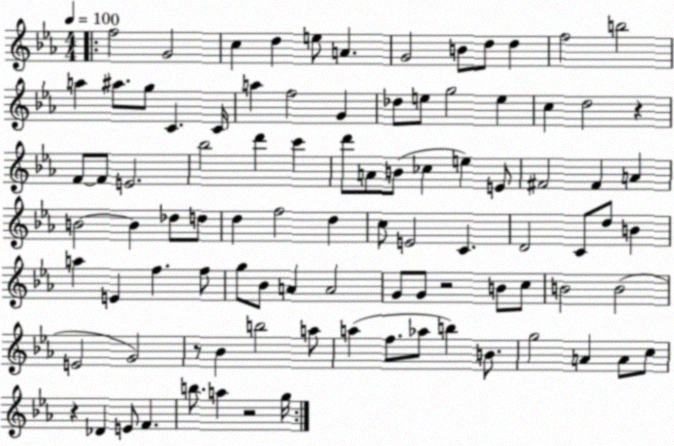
X:1
T:
M:4/4
L:1/8
Q:1/4=100
K:Eb
|: f4 G4 | c2 d2 =e =A3 | G4 =B d d2 | f4 =b4 |
=a2 ^a3/2 g C3 C/2 | =a2 f4 G2 | _d =e g4 =e2 | c2 d4 z2 |
F- F =E6 | b4 d'2 c'2 | d' =A (=B _c2 =e2) =E | ^F4 ^F2 =A2 |
=B4- =B2 _d =d | d2 f4 d2 | c =E4 C3 | D4 C d =B2 |
=a2 =E2 f3 f | g B =A2 =A4 | G G z4 =B c | =B4 (=B4 |
=E4 G4) | z B2 =b4 =a | (=a2 f3/2 _a =b2) =B3/2 | g4 =A2 =A c |
z2 _D2 =E F3 | =b3/2 =a2 z4 g/2 :|